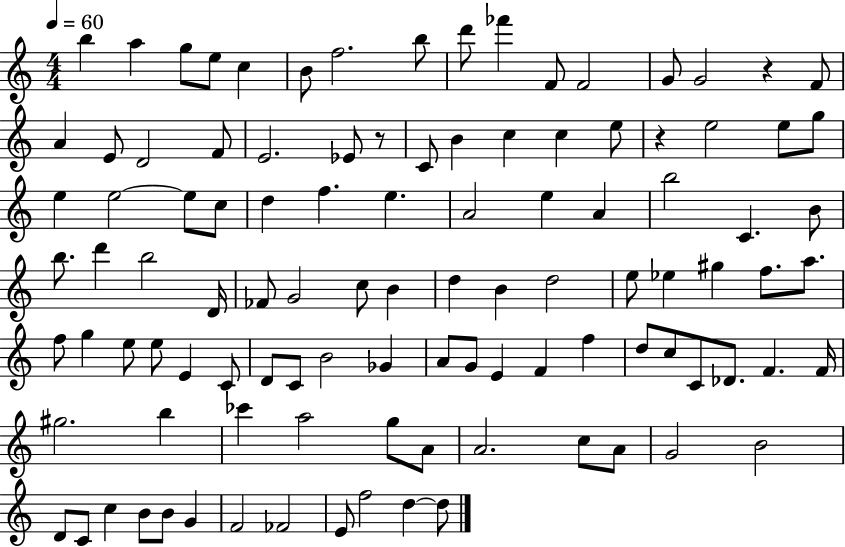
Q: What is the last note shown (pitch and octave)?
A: D5